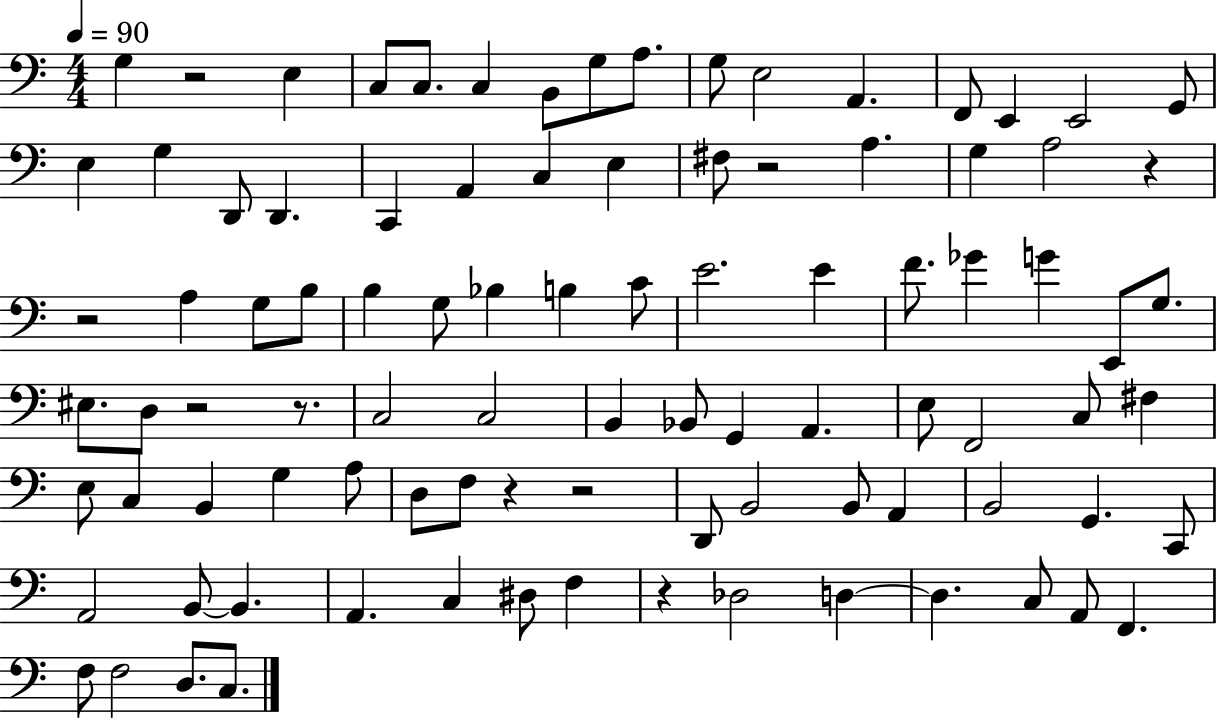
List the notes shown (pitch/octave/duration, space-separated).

G3/q R/h E3/q C3/e C3/e. C3/q B2/e G3/e A3/e. G3/e E3/h A2/q. F2/e E2/q E2/h G2/e E3/q G3/q D2/e D2/q. C2/q A2/q C3/q E3/q F#3/e R/h A3/q. G3/q A3/h R/q R/h A3/q G3/e B3/e B3/q G3/e Bb3/q B3/q C4/e E4/h. E4/q F4/e. Gb4/q G4/q E2/e G3/e. E#3/e. D3/e R/h R/e. C3/h C3/h B2/q Bb2/e G2/q A2/q. E3/e F2/h C3/e F#3/q E3/e C3/q B2/q G3/q A3/e D3/e F3/e R/q R/h D2/e B2/h B2/e A2/q B2/h G2/q. C2/e A2/h B2/e B2/q. A2/q. C3/q D#3/e F3/q R/q Db3/h D3/q D3/q. C3/e A2/e F2/q. F3/e F3/h D3/e. C3/e.